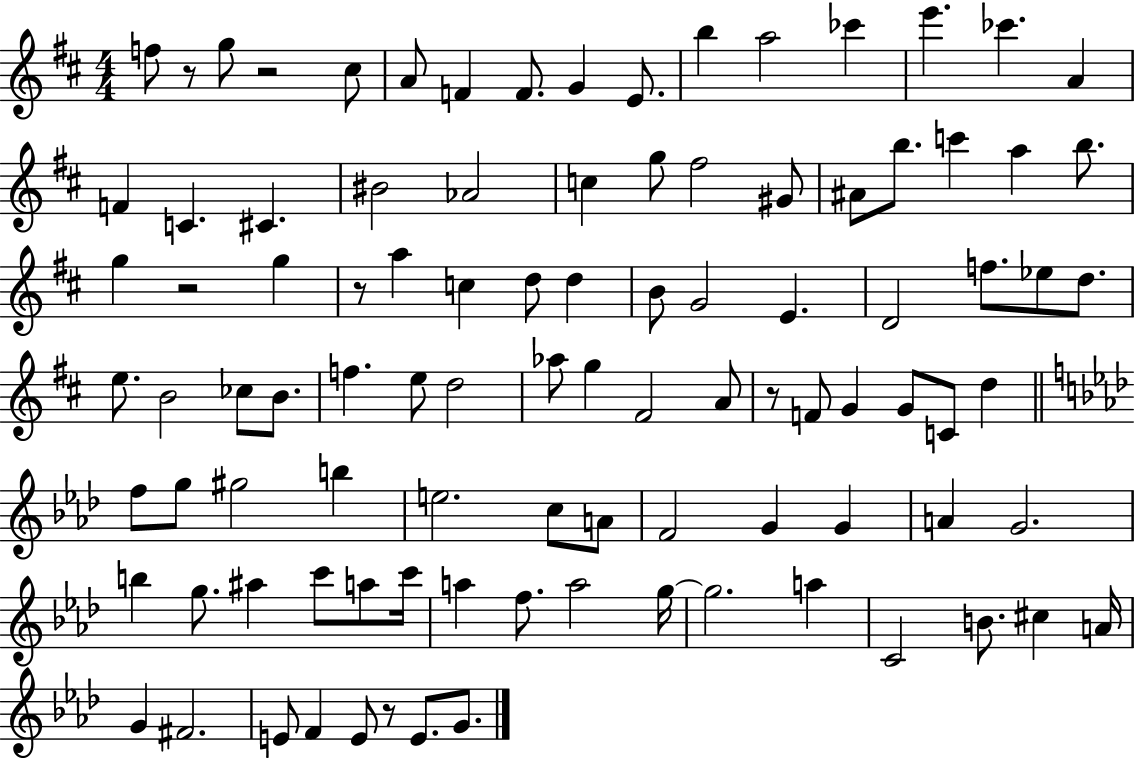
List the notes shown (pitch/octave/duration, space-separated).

F5/e R/e G5/e R/h C#5/e A4/e F4/q F4/e. G4/q E4/e. B5/q A5/h Cb6/q E6/q. Cb6/q. A4/q F4/q C4/q. C#4/q. B#4/h Ab4/h C5/q G5/e F#5/h G#4/e A#4/e B5/e. C6/q A5/q B5/e. G5/q R/h G5/q R/e A5/q C5/q D5/e D5/q B4/e G4/h E4/q. D4/h F5/e. Eb5/e D5/e. E5/e. B4/h Cb5/e B4/e. F5/q. E5/e D5/h Ab5/e G5/q F#4/h A4/e R/e F4/e G4/q G4/e C4/e D5/q F5/e G5/e G#5/h B5/q E5/h. C5/e A4/e F4/h G4/q G4/q A4/q G4/h. B5/q G5/e. A#5/q C6/e A5/e C6/s A5/q F5/e. A5/h G5/s G5/h. A5/q C4/h B4/e. C#5/q A4/s G4/q F#4/h. E4/e F4/q E4/e R/e E4/e. G4/e.